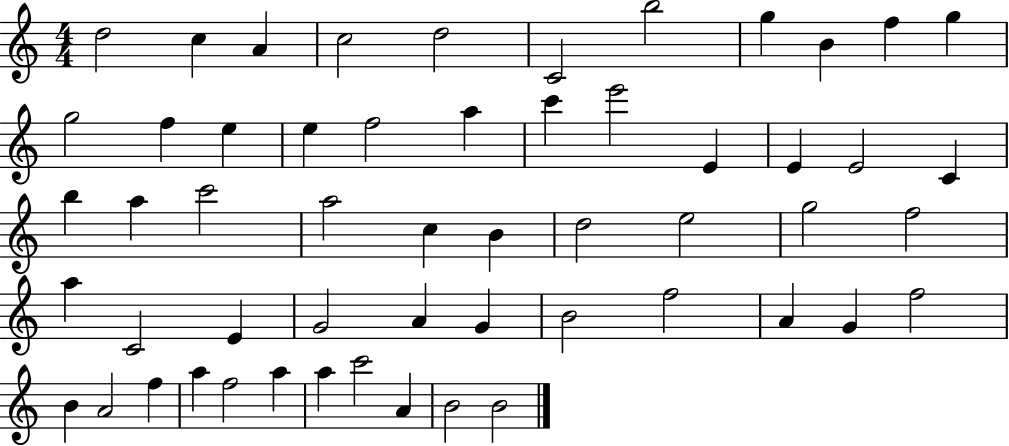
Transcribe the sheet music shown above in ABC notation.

X:1
T:
M:4/4
L:1/8
K:C
d4 c2 A2 | c4 d4 | C4 b4 | g2 B2 f2 g2 |
g4 f2 e2 | e2 f4 a2 | c'2 e'4 E2 | E2 E4 C2 |
b2 a2 c'4 | a4 c2 B2 | d4 e4 | g4 f4 |
a2 C4 E2 | G4 A2 G2 | B4 f4 | A2 G2 f4 |
B2 A4 f2 | a2 f4 a2 | a2 c'4 A2 | B4 B4 |]